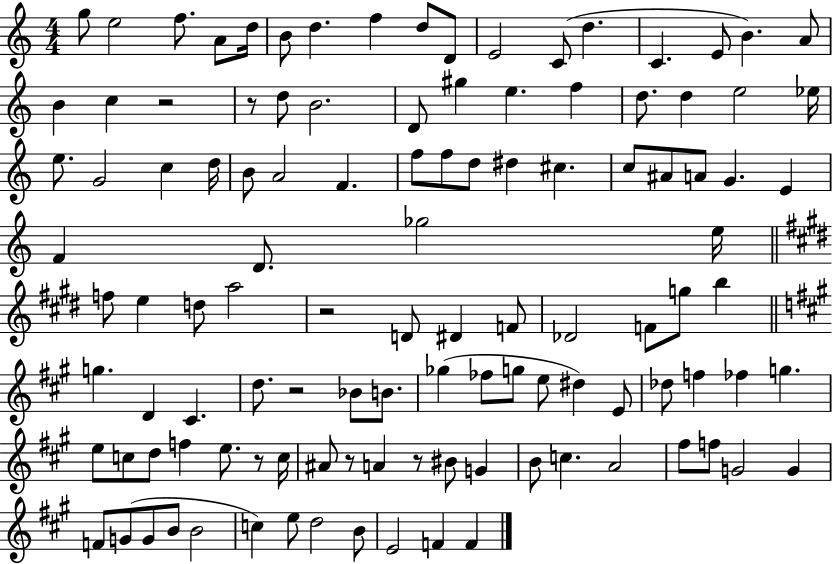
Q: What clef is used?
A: treble